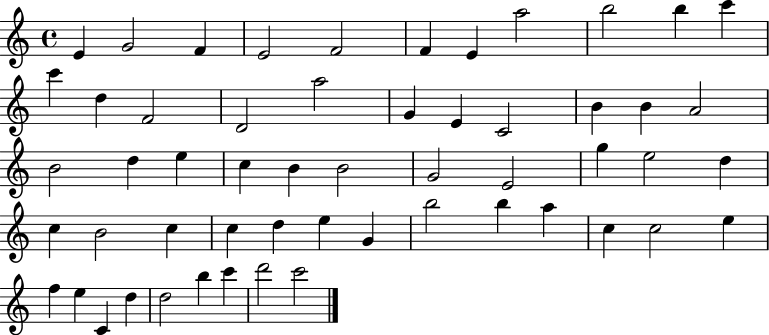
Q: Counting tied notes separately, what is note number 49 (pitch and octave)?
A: C4